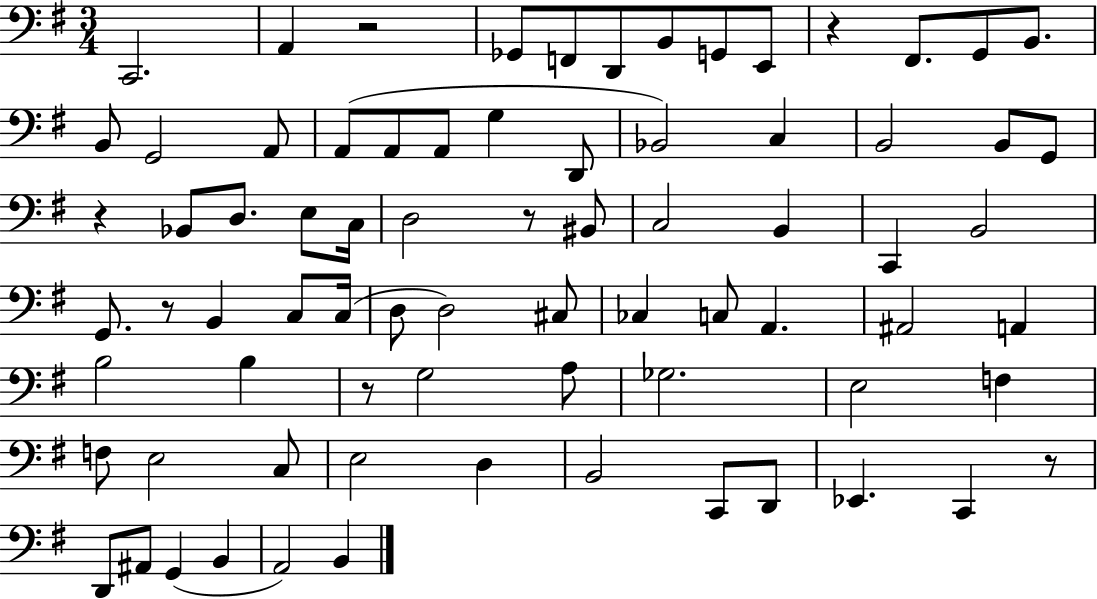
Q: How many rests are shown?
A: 7